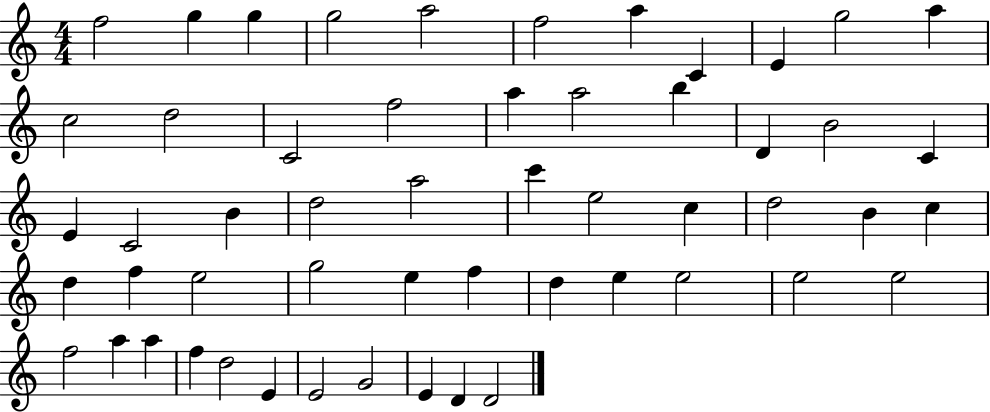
F5/h G5/q G5/q G5/h A5/h F5/h A5/q C4/q E4/q G5/h A5/q C5/h D5/h C4/h F5/h A5/q A5/h B5/q D4/q B4/h C4/q E4/q C4/h B4/q D5/h A5/h C6/q E5/h C5/q D5/h B4/q C5/q D5/q F5/q E5/h G5/h E5/q F5/q D5/q E5/q E5/h E5/h E5/h F5/h A5/q A5/q F5/q D5/h E4/q E4/h G4/h E4/q D4/q D4/h